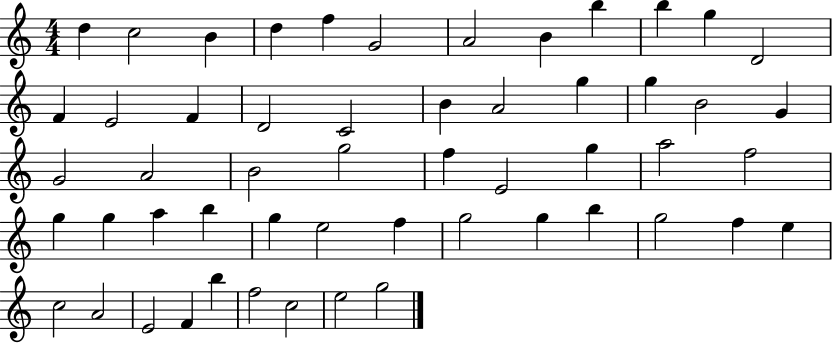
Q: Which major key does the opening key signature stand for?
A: C major